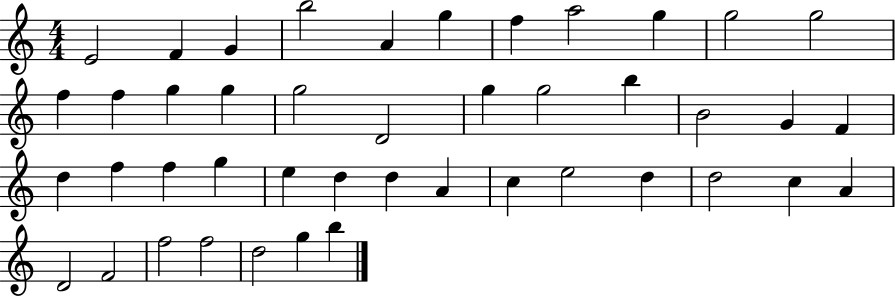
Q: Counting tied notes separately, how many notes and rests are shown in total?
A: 44